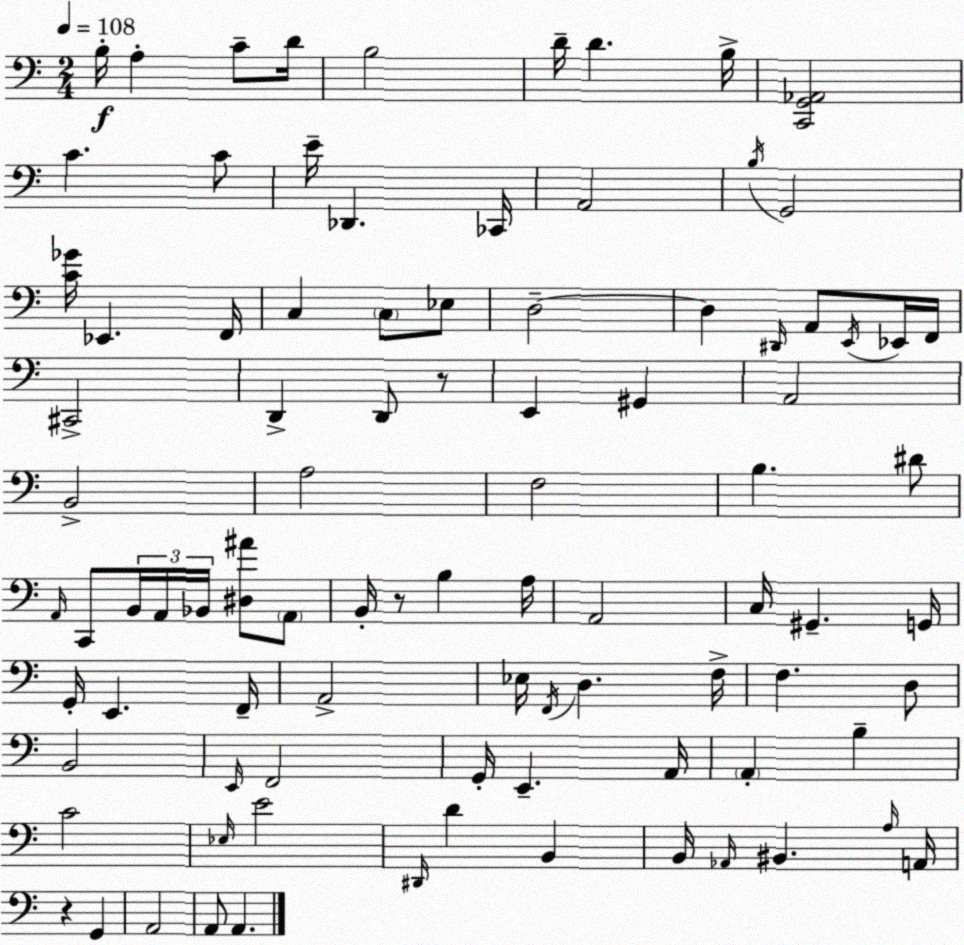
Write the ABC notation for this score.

X:1
T:
M:2/4
L:1/8
Q:1/4=108
K:Am clef=bass
!f!.B,/2 .A,2 !tenuto!C D/2 | B,4 | !tenuto!D/2 D3 !accent!B,/2 | [C,,G,,_A,,]4 |
C3 C | !tenuto!E/2 _D,,3 _C,,/2 | A,,4 | {/B,/2} G,,4 |
[C_G]/2 _E,,3 F,,/2 | C,2 C, _E, | !tenuto!D,4- | D,2 {^D,,/2} A,, {/E,,/2} _E,,/2 F,,/2 |
!accent!^C,,4 | !accent!D,,2 D,, z | E,,2 ^G,,2 | A,,4 |
!accent!B,,4 | A,4 | F,4 | B,3 ^D |
{A,,/2} C,, (3B,,/2 A,,/2 _B,,/2 [^D,^A] =A,, | .B,,/2 z B,2 A,/2 | A,,4 | C,/2 !tenuto!^G,,3 =G,,/2 |
.G,,/2 E,,3 !tenuto!F,,/2 | !accent!A,,4 | _E,/2 {/F,,/2} D,3 !accent!F,/2 | F,3 D, |
B,,4 | {E,,/2} F,,4 | .G,,/2 !tenuto!E,,3 A,,/2 | .A,,2 !tenuto!B,2 |
C4 | {_E,/2} =E4 | {^D,,/2} =D2 B,,2 | B,,/2 {_A,,/2} ^B,,3 {=A,/2} =A,,/2 |
z2 G,,2 | A,,4 | A,, A,,3 |]